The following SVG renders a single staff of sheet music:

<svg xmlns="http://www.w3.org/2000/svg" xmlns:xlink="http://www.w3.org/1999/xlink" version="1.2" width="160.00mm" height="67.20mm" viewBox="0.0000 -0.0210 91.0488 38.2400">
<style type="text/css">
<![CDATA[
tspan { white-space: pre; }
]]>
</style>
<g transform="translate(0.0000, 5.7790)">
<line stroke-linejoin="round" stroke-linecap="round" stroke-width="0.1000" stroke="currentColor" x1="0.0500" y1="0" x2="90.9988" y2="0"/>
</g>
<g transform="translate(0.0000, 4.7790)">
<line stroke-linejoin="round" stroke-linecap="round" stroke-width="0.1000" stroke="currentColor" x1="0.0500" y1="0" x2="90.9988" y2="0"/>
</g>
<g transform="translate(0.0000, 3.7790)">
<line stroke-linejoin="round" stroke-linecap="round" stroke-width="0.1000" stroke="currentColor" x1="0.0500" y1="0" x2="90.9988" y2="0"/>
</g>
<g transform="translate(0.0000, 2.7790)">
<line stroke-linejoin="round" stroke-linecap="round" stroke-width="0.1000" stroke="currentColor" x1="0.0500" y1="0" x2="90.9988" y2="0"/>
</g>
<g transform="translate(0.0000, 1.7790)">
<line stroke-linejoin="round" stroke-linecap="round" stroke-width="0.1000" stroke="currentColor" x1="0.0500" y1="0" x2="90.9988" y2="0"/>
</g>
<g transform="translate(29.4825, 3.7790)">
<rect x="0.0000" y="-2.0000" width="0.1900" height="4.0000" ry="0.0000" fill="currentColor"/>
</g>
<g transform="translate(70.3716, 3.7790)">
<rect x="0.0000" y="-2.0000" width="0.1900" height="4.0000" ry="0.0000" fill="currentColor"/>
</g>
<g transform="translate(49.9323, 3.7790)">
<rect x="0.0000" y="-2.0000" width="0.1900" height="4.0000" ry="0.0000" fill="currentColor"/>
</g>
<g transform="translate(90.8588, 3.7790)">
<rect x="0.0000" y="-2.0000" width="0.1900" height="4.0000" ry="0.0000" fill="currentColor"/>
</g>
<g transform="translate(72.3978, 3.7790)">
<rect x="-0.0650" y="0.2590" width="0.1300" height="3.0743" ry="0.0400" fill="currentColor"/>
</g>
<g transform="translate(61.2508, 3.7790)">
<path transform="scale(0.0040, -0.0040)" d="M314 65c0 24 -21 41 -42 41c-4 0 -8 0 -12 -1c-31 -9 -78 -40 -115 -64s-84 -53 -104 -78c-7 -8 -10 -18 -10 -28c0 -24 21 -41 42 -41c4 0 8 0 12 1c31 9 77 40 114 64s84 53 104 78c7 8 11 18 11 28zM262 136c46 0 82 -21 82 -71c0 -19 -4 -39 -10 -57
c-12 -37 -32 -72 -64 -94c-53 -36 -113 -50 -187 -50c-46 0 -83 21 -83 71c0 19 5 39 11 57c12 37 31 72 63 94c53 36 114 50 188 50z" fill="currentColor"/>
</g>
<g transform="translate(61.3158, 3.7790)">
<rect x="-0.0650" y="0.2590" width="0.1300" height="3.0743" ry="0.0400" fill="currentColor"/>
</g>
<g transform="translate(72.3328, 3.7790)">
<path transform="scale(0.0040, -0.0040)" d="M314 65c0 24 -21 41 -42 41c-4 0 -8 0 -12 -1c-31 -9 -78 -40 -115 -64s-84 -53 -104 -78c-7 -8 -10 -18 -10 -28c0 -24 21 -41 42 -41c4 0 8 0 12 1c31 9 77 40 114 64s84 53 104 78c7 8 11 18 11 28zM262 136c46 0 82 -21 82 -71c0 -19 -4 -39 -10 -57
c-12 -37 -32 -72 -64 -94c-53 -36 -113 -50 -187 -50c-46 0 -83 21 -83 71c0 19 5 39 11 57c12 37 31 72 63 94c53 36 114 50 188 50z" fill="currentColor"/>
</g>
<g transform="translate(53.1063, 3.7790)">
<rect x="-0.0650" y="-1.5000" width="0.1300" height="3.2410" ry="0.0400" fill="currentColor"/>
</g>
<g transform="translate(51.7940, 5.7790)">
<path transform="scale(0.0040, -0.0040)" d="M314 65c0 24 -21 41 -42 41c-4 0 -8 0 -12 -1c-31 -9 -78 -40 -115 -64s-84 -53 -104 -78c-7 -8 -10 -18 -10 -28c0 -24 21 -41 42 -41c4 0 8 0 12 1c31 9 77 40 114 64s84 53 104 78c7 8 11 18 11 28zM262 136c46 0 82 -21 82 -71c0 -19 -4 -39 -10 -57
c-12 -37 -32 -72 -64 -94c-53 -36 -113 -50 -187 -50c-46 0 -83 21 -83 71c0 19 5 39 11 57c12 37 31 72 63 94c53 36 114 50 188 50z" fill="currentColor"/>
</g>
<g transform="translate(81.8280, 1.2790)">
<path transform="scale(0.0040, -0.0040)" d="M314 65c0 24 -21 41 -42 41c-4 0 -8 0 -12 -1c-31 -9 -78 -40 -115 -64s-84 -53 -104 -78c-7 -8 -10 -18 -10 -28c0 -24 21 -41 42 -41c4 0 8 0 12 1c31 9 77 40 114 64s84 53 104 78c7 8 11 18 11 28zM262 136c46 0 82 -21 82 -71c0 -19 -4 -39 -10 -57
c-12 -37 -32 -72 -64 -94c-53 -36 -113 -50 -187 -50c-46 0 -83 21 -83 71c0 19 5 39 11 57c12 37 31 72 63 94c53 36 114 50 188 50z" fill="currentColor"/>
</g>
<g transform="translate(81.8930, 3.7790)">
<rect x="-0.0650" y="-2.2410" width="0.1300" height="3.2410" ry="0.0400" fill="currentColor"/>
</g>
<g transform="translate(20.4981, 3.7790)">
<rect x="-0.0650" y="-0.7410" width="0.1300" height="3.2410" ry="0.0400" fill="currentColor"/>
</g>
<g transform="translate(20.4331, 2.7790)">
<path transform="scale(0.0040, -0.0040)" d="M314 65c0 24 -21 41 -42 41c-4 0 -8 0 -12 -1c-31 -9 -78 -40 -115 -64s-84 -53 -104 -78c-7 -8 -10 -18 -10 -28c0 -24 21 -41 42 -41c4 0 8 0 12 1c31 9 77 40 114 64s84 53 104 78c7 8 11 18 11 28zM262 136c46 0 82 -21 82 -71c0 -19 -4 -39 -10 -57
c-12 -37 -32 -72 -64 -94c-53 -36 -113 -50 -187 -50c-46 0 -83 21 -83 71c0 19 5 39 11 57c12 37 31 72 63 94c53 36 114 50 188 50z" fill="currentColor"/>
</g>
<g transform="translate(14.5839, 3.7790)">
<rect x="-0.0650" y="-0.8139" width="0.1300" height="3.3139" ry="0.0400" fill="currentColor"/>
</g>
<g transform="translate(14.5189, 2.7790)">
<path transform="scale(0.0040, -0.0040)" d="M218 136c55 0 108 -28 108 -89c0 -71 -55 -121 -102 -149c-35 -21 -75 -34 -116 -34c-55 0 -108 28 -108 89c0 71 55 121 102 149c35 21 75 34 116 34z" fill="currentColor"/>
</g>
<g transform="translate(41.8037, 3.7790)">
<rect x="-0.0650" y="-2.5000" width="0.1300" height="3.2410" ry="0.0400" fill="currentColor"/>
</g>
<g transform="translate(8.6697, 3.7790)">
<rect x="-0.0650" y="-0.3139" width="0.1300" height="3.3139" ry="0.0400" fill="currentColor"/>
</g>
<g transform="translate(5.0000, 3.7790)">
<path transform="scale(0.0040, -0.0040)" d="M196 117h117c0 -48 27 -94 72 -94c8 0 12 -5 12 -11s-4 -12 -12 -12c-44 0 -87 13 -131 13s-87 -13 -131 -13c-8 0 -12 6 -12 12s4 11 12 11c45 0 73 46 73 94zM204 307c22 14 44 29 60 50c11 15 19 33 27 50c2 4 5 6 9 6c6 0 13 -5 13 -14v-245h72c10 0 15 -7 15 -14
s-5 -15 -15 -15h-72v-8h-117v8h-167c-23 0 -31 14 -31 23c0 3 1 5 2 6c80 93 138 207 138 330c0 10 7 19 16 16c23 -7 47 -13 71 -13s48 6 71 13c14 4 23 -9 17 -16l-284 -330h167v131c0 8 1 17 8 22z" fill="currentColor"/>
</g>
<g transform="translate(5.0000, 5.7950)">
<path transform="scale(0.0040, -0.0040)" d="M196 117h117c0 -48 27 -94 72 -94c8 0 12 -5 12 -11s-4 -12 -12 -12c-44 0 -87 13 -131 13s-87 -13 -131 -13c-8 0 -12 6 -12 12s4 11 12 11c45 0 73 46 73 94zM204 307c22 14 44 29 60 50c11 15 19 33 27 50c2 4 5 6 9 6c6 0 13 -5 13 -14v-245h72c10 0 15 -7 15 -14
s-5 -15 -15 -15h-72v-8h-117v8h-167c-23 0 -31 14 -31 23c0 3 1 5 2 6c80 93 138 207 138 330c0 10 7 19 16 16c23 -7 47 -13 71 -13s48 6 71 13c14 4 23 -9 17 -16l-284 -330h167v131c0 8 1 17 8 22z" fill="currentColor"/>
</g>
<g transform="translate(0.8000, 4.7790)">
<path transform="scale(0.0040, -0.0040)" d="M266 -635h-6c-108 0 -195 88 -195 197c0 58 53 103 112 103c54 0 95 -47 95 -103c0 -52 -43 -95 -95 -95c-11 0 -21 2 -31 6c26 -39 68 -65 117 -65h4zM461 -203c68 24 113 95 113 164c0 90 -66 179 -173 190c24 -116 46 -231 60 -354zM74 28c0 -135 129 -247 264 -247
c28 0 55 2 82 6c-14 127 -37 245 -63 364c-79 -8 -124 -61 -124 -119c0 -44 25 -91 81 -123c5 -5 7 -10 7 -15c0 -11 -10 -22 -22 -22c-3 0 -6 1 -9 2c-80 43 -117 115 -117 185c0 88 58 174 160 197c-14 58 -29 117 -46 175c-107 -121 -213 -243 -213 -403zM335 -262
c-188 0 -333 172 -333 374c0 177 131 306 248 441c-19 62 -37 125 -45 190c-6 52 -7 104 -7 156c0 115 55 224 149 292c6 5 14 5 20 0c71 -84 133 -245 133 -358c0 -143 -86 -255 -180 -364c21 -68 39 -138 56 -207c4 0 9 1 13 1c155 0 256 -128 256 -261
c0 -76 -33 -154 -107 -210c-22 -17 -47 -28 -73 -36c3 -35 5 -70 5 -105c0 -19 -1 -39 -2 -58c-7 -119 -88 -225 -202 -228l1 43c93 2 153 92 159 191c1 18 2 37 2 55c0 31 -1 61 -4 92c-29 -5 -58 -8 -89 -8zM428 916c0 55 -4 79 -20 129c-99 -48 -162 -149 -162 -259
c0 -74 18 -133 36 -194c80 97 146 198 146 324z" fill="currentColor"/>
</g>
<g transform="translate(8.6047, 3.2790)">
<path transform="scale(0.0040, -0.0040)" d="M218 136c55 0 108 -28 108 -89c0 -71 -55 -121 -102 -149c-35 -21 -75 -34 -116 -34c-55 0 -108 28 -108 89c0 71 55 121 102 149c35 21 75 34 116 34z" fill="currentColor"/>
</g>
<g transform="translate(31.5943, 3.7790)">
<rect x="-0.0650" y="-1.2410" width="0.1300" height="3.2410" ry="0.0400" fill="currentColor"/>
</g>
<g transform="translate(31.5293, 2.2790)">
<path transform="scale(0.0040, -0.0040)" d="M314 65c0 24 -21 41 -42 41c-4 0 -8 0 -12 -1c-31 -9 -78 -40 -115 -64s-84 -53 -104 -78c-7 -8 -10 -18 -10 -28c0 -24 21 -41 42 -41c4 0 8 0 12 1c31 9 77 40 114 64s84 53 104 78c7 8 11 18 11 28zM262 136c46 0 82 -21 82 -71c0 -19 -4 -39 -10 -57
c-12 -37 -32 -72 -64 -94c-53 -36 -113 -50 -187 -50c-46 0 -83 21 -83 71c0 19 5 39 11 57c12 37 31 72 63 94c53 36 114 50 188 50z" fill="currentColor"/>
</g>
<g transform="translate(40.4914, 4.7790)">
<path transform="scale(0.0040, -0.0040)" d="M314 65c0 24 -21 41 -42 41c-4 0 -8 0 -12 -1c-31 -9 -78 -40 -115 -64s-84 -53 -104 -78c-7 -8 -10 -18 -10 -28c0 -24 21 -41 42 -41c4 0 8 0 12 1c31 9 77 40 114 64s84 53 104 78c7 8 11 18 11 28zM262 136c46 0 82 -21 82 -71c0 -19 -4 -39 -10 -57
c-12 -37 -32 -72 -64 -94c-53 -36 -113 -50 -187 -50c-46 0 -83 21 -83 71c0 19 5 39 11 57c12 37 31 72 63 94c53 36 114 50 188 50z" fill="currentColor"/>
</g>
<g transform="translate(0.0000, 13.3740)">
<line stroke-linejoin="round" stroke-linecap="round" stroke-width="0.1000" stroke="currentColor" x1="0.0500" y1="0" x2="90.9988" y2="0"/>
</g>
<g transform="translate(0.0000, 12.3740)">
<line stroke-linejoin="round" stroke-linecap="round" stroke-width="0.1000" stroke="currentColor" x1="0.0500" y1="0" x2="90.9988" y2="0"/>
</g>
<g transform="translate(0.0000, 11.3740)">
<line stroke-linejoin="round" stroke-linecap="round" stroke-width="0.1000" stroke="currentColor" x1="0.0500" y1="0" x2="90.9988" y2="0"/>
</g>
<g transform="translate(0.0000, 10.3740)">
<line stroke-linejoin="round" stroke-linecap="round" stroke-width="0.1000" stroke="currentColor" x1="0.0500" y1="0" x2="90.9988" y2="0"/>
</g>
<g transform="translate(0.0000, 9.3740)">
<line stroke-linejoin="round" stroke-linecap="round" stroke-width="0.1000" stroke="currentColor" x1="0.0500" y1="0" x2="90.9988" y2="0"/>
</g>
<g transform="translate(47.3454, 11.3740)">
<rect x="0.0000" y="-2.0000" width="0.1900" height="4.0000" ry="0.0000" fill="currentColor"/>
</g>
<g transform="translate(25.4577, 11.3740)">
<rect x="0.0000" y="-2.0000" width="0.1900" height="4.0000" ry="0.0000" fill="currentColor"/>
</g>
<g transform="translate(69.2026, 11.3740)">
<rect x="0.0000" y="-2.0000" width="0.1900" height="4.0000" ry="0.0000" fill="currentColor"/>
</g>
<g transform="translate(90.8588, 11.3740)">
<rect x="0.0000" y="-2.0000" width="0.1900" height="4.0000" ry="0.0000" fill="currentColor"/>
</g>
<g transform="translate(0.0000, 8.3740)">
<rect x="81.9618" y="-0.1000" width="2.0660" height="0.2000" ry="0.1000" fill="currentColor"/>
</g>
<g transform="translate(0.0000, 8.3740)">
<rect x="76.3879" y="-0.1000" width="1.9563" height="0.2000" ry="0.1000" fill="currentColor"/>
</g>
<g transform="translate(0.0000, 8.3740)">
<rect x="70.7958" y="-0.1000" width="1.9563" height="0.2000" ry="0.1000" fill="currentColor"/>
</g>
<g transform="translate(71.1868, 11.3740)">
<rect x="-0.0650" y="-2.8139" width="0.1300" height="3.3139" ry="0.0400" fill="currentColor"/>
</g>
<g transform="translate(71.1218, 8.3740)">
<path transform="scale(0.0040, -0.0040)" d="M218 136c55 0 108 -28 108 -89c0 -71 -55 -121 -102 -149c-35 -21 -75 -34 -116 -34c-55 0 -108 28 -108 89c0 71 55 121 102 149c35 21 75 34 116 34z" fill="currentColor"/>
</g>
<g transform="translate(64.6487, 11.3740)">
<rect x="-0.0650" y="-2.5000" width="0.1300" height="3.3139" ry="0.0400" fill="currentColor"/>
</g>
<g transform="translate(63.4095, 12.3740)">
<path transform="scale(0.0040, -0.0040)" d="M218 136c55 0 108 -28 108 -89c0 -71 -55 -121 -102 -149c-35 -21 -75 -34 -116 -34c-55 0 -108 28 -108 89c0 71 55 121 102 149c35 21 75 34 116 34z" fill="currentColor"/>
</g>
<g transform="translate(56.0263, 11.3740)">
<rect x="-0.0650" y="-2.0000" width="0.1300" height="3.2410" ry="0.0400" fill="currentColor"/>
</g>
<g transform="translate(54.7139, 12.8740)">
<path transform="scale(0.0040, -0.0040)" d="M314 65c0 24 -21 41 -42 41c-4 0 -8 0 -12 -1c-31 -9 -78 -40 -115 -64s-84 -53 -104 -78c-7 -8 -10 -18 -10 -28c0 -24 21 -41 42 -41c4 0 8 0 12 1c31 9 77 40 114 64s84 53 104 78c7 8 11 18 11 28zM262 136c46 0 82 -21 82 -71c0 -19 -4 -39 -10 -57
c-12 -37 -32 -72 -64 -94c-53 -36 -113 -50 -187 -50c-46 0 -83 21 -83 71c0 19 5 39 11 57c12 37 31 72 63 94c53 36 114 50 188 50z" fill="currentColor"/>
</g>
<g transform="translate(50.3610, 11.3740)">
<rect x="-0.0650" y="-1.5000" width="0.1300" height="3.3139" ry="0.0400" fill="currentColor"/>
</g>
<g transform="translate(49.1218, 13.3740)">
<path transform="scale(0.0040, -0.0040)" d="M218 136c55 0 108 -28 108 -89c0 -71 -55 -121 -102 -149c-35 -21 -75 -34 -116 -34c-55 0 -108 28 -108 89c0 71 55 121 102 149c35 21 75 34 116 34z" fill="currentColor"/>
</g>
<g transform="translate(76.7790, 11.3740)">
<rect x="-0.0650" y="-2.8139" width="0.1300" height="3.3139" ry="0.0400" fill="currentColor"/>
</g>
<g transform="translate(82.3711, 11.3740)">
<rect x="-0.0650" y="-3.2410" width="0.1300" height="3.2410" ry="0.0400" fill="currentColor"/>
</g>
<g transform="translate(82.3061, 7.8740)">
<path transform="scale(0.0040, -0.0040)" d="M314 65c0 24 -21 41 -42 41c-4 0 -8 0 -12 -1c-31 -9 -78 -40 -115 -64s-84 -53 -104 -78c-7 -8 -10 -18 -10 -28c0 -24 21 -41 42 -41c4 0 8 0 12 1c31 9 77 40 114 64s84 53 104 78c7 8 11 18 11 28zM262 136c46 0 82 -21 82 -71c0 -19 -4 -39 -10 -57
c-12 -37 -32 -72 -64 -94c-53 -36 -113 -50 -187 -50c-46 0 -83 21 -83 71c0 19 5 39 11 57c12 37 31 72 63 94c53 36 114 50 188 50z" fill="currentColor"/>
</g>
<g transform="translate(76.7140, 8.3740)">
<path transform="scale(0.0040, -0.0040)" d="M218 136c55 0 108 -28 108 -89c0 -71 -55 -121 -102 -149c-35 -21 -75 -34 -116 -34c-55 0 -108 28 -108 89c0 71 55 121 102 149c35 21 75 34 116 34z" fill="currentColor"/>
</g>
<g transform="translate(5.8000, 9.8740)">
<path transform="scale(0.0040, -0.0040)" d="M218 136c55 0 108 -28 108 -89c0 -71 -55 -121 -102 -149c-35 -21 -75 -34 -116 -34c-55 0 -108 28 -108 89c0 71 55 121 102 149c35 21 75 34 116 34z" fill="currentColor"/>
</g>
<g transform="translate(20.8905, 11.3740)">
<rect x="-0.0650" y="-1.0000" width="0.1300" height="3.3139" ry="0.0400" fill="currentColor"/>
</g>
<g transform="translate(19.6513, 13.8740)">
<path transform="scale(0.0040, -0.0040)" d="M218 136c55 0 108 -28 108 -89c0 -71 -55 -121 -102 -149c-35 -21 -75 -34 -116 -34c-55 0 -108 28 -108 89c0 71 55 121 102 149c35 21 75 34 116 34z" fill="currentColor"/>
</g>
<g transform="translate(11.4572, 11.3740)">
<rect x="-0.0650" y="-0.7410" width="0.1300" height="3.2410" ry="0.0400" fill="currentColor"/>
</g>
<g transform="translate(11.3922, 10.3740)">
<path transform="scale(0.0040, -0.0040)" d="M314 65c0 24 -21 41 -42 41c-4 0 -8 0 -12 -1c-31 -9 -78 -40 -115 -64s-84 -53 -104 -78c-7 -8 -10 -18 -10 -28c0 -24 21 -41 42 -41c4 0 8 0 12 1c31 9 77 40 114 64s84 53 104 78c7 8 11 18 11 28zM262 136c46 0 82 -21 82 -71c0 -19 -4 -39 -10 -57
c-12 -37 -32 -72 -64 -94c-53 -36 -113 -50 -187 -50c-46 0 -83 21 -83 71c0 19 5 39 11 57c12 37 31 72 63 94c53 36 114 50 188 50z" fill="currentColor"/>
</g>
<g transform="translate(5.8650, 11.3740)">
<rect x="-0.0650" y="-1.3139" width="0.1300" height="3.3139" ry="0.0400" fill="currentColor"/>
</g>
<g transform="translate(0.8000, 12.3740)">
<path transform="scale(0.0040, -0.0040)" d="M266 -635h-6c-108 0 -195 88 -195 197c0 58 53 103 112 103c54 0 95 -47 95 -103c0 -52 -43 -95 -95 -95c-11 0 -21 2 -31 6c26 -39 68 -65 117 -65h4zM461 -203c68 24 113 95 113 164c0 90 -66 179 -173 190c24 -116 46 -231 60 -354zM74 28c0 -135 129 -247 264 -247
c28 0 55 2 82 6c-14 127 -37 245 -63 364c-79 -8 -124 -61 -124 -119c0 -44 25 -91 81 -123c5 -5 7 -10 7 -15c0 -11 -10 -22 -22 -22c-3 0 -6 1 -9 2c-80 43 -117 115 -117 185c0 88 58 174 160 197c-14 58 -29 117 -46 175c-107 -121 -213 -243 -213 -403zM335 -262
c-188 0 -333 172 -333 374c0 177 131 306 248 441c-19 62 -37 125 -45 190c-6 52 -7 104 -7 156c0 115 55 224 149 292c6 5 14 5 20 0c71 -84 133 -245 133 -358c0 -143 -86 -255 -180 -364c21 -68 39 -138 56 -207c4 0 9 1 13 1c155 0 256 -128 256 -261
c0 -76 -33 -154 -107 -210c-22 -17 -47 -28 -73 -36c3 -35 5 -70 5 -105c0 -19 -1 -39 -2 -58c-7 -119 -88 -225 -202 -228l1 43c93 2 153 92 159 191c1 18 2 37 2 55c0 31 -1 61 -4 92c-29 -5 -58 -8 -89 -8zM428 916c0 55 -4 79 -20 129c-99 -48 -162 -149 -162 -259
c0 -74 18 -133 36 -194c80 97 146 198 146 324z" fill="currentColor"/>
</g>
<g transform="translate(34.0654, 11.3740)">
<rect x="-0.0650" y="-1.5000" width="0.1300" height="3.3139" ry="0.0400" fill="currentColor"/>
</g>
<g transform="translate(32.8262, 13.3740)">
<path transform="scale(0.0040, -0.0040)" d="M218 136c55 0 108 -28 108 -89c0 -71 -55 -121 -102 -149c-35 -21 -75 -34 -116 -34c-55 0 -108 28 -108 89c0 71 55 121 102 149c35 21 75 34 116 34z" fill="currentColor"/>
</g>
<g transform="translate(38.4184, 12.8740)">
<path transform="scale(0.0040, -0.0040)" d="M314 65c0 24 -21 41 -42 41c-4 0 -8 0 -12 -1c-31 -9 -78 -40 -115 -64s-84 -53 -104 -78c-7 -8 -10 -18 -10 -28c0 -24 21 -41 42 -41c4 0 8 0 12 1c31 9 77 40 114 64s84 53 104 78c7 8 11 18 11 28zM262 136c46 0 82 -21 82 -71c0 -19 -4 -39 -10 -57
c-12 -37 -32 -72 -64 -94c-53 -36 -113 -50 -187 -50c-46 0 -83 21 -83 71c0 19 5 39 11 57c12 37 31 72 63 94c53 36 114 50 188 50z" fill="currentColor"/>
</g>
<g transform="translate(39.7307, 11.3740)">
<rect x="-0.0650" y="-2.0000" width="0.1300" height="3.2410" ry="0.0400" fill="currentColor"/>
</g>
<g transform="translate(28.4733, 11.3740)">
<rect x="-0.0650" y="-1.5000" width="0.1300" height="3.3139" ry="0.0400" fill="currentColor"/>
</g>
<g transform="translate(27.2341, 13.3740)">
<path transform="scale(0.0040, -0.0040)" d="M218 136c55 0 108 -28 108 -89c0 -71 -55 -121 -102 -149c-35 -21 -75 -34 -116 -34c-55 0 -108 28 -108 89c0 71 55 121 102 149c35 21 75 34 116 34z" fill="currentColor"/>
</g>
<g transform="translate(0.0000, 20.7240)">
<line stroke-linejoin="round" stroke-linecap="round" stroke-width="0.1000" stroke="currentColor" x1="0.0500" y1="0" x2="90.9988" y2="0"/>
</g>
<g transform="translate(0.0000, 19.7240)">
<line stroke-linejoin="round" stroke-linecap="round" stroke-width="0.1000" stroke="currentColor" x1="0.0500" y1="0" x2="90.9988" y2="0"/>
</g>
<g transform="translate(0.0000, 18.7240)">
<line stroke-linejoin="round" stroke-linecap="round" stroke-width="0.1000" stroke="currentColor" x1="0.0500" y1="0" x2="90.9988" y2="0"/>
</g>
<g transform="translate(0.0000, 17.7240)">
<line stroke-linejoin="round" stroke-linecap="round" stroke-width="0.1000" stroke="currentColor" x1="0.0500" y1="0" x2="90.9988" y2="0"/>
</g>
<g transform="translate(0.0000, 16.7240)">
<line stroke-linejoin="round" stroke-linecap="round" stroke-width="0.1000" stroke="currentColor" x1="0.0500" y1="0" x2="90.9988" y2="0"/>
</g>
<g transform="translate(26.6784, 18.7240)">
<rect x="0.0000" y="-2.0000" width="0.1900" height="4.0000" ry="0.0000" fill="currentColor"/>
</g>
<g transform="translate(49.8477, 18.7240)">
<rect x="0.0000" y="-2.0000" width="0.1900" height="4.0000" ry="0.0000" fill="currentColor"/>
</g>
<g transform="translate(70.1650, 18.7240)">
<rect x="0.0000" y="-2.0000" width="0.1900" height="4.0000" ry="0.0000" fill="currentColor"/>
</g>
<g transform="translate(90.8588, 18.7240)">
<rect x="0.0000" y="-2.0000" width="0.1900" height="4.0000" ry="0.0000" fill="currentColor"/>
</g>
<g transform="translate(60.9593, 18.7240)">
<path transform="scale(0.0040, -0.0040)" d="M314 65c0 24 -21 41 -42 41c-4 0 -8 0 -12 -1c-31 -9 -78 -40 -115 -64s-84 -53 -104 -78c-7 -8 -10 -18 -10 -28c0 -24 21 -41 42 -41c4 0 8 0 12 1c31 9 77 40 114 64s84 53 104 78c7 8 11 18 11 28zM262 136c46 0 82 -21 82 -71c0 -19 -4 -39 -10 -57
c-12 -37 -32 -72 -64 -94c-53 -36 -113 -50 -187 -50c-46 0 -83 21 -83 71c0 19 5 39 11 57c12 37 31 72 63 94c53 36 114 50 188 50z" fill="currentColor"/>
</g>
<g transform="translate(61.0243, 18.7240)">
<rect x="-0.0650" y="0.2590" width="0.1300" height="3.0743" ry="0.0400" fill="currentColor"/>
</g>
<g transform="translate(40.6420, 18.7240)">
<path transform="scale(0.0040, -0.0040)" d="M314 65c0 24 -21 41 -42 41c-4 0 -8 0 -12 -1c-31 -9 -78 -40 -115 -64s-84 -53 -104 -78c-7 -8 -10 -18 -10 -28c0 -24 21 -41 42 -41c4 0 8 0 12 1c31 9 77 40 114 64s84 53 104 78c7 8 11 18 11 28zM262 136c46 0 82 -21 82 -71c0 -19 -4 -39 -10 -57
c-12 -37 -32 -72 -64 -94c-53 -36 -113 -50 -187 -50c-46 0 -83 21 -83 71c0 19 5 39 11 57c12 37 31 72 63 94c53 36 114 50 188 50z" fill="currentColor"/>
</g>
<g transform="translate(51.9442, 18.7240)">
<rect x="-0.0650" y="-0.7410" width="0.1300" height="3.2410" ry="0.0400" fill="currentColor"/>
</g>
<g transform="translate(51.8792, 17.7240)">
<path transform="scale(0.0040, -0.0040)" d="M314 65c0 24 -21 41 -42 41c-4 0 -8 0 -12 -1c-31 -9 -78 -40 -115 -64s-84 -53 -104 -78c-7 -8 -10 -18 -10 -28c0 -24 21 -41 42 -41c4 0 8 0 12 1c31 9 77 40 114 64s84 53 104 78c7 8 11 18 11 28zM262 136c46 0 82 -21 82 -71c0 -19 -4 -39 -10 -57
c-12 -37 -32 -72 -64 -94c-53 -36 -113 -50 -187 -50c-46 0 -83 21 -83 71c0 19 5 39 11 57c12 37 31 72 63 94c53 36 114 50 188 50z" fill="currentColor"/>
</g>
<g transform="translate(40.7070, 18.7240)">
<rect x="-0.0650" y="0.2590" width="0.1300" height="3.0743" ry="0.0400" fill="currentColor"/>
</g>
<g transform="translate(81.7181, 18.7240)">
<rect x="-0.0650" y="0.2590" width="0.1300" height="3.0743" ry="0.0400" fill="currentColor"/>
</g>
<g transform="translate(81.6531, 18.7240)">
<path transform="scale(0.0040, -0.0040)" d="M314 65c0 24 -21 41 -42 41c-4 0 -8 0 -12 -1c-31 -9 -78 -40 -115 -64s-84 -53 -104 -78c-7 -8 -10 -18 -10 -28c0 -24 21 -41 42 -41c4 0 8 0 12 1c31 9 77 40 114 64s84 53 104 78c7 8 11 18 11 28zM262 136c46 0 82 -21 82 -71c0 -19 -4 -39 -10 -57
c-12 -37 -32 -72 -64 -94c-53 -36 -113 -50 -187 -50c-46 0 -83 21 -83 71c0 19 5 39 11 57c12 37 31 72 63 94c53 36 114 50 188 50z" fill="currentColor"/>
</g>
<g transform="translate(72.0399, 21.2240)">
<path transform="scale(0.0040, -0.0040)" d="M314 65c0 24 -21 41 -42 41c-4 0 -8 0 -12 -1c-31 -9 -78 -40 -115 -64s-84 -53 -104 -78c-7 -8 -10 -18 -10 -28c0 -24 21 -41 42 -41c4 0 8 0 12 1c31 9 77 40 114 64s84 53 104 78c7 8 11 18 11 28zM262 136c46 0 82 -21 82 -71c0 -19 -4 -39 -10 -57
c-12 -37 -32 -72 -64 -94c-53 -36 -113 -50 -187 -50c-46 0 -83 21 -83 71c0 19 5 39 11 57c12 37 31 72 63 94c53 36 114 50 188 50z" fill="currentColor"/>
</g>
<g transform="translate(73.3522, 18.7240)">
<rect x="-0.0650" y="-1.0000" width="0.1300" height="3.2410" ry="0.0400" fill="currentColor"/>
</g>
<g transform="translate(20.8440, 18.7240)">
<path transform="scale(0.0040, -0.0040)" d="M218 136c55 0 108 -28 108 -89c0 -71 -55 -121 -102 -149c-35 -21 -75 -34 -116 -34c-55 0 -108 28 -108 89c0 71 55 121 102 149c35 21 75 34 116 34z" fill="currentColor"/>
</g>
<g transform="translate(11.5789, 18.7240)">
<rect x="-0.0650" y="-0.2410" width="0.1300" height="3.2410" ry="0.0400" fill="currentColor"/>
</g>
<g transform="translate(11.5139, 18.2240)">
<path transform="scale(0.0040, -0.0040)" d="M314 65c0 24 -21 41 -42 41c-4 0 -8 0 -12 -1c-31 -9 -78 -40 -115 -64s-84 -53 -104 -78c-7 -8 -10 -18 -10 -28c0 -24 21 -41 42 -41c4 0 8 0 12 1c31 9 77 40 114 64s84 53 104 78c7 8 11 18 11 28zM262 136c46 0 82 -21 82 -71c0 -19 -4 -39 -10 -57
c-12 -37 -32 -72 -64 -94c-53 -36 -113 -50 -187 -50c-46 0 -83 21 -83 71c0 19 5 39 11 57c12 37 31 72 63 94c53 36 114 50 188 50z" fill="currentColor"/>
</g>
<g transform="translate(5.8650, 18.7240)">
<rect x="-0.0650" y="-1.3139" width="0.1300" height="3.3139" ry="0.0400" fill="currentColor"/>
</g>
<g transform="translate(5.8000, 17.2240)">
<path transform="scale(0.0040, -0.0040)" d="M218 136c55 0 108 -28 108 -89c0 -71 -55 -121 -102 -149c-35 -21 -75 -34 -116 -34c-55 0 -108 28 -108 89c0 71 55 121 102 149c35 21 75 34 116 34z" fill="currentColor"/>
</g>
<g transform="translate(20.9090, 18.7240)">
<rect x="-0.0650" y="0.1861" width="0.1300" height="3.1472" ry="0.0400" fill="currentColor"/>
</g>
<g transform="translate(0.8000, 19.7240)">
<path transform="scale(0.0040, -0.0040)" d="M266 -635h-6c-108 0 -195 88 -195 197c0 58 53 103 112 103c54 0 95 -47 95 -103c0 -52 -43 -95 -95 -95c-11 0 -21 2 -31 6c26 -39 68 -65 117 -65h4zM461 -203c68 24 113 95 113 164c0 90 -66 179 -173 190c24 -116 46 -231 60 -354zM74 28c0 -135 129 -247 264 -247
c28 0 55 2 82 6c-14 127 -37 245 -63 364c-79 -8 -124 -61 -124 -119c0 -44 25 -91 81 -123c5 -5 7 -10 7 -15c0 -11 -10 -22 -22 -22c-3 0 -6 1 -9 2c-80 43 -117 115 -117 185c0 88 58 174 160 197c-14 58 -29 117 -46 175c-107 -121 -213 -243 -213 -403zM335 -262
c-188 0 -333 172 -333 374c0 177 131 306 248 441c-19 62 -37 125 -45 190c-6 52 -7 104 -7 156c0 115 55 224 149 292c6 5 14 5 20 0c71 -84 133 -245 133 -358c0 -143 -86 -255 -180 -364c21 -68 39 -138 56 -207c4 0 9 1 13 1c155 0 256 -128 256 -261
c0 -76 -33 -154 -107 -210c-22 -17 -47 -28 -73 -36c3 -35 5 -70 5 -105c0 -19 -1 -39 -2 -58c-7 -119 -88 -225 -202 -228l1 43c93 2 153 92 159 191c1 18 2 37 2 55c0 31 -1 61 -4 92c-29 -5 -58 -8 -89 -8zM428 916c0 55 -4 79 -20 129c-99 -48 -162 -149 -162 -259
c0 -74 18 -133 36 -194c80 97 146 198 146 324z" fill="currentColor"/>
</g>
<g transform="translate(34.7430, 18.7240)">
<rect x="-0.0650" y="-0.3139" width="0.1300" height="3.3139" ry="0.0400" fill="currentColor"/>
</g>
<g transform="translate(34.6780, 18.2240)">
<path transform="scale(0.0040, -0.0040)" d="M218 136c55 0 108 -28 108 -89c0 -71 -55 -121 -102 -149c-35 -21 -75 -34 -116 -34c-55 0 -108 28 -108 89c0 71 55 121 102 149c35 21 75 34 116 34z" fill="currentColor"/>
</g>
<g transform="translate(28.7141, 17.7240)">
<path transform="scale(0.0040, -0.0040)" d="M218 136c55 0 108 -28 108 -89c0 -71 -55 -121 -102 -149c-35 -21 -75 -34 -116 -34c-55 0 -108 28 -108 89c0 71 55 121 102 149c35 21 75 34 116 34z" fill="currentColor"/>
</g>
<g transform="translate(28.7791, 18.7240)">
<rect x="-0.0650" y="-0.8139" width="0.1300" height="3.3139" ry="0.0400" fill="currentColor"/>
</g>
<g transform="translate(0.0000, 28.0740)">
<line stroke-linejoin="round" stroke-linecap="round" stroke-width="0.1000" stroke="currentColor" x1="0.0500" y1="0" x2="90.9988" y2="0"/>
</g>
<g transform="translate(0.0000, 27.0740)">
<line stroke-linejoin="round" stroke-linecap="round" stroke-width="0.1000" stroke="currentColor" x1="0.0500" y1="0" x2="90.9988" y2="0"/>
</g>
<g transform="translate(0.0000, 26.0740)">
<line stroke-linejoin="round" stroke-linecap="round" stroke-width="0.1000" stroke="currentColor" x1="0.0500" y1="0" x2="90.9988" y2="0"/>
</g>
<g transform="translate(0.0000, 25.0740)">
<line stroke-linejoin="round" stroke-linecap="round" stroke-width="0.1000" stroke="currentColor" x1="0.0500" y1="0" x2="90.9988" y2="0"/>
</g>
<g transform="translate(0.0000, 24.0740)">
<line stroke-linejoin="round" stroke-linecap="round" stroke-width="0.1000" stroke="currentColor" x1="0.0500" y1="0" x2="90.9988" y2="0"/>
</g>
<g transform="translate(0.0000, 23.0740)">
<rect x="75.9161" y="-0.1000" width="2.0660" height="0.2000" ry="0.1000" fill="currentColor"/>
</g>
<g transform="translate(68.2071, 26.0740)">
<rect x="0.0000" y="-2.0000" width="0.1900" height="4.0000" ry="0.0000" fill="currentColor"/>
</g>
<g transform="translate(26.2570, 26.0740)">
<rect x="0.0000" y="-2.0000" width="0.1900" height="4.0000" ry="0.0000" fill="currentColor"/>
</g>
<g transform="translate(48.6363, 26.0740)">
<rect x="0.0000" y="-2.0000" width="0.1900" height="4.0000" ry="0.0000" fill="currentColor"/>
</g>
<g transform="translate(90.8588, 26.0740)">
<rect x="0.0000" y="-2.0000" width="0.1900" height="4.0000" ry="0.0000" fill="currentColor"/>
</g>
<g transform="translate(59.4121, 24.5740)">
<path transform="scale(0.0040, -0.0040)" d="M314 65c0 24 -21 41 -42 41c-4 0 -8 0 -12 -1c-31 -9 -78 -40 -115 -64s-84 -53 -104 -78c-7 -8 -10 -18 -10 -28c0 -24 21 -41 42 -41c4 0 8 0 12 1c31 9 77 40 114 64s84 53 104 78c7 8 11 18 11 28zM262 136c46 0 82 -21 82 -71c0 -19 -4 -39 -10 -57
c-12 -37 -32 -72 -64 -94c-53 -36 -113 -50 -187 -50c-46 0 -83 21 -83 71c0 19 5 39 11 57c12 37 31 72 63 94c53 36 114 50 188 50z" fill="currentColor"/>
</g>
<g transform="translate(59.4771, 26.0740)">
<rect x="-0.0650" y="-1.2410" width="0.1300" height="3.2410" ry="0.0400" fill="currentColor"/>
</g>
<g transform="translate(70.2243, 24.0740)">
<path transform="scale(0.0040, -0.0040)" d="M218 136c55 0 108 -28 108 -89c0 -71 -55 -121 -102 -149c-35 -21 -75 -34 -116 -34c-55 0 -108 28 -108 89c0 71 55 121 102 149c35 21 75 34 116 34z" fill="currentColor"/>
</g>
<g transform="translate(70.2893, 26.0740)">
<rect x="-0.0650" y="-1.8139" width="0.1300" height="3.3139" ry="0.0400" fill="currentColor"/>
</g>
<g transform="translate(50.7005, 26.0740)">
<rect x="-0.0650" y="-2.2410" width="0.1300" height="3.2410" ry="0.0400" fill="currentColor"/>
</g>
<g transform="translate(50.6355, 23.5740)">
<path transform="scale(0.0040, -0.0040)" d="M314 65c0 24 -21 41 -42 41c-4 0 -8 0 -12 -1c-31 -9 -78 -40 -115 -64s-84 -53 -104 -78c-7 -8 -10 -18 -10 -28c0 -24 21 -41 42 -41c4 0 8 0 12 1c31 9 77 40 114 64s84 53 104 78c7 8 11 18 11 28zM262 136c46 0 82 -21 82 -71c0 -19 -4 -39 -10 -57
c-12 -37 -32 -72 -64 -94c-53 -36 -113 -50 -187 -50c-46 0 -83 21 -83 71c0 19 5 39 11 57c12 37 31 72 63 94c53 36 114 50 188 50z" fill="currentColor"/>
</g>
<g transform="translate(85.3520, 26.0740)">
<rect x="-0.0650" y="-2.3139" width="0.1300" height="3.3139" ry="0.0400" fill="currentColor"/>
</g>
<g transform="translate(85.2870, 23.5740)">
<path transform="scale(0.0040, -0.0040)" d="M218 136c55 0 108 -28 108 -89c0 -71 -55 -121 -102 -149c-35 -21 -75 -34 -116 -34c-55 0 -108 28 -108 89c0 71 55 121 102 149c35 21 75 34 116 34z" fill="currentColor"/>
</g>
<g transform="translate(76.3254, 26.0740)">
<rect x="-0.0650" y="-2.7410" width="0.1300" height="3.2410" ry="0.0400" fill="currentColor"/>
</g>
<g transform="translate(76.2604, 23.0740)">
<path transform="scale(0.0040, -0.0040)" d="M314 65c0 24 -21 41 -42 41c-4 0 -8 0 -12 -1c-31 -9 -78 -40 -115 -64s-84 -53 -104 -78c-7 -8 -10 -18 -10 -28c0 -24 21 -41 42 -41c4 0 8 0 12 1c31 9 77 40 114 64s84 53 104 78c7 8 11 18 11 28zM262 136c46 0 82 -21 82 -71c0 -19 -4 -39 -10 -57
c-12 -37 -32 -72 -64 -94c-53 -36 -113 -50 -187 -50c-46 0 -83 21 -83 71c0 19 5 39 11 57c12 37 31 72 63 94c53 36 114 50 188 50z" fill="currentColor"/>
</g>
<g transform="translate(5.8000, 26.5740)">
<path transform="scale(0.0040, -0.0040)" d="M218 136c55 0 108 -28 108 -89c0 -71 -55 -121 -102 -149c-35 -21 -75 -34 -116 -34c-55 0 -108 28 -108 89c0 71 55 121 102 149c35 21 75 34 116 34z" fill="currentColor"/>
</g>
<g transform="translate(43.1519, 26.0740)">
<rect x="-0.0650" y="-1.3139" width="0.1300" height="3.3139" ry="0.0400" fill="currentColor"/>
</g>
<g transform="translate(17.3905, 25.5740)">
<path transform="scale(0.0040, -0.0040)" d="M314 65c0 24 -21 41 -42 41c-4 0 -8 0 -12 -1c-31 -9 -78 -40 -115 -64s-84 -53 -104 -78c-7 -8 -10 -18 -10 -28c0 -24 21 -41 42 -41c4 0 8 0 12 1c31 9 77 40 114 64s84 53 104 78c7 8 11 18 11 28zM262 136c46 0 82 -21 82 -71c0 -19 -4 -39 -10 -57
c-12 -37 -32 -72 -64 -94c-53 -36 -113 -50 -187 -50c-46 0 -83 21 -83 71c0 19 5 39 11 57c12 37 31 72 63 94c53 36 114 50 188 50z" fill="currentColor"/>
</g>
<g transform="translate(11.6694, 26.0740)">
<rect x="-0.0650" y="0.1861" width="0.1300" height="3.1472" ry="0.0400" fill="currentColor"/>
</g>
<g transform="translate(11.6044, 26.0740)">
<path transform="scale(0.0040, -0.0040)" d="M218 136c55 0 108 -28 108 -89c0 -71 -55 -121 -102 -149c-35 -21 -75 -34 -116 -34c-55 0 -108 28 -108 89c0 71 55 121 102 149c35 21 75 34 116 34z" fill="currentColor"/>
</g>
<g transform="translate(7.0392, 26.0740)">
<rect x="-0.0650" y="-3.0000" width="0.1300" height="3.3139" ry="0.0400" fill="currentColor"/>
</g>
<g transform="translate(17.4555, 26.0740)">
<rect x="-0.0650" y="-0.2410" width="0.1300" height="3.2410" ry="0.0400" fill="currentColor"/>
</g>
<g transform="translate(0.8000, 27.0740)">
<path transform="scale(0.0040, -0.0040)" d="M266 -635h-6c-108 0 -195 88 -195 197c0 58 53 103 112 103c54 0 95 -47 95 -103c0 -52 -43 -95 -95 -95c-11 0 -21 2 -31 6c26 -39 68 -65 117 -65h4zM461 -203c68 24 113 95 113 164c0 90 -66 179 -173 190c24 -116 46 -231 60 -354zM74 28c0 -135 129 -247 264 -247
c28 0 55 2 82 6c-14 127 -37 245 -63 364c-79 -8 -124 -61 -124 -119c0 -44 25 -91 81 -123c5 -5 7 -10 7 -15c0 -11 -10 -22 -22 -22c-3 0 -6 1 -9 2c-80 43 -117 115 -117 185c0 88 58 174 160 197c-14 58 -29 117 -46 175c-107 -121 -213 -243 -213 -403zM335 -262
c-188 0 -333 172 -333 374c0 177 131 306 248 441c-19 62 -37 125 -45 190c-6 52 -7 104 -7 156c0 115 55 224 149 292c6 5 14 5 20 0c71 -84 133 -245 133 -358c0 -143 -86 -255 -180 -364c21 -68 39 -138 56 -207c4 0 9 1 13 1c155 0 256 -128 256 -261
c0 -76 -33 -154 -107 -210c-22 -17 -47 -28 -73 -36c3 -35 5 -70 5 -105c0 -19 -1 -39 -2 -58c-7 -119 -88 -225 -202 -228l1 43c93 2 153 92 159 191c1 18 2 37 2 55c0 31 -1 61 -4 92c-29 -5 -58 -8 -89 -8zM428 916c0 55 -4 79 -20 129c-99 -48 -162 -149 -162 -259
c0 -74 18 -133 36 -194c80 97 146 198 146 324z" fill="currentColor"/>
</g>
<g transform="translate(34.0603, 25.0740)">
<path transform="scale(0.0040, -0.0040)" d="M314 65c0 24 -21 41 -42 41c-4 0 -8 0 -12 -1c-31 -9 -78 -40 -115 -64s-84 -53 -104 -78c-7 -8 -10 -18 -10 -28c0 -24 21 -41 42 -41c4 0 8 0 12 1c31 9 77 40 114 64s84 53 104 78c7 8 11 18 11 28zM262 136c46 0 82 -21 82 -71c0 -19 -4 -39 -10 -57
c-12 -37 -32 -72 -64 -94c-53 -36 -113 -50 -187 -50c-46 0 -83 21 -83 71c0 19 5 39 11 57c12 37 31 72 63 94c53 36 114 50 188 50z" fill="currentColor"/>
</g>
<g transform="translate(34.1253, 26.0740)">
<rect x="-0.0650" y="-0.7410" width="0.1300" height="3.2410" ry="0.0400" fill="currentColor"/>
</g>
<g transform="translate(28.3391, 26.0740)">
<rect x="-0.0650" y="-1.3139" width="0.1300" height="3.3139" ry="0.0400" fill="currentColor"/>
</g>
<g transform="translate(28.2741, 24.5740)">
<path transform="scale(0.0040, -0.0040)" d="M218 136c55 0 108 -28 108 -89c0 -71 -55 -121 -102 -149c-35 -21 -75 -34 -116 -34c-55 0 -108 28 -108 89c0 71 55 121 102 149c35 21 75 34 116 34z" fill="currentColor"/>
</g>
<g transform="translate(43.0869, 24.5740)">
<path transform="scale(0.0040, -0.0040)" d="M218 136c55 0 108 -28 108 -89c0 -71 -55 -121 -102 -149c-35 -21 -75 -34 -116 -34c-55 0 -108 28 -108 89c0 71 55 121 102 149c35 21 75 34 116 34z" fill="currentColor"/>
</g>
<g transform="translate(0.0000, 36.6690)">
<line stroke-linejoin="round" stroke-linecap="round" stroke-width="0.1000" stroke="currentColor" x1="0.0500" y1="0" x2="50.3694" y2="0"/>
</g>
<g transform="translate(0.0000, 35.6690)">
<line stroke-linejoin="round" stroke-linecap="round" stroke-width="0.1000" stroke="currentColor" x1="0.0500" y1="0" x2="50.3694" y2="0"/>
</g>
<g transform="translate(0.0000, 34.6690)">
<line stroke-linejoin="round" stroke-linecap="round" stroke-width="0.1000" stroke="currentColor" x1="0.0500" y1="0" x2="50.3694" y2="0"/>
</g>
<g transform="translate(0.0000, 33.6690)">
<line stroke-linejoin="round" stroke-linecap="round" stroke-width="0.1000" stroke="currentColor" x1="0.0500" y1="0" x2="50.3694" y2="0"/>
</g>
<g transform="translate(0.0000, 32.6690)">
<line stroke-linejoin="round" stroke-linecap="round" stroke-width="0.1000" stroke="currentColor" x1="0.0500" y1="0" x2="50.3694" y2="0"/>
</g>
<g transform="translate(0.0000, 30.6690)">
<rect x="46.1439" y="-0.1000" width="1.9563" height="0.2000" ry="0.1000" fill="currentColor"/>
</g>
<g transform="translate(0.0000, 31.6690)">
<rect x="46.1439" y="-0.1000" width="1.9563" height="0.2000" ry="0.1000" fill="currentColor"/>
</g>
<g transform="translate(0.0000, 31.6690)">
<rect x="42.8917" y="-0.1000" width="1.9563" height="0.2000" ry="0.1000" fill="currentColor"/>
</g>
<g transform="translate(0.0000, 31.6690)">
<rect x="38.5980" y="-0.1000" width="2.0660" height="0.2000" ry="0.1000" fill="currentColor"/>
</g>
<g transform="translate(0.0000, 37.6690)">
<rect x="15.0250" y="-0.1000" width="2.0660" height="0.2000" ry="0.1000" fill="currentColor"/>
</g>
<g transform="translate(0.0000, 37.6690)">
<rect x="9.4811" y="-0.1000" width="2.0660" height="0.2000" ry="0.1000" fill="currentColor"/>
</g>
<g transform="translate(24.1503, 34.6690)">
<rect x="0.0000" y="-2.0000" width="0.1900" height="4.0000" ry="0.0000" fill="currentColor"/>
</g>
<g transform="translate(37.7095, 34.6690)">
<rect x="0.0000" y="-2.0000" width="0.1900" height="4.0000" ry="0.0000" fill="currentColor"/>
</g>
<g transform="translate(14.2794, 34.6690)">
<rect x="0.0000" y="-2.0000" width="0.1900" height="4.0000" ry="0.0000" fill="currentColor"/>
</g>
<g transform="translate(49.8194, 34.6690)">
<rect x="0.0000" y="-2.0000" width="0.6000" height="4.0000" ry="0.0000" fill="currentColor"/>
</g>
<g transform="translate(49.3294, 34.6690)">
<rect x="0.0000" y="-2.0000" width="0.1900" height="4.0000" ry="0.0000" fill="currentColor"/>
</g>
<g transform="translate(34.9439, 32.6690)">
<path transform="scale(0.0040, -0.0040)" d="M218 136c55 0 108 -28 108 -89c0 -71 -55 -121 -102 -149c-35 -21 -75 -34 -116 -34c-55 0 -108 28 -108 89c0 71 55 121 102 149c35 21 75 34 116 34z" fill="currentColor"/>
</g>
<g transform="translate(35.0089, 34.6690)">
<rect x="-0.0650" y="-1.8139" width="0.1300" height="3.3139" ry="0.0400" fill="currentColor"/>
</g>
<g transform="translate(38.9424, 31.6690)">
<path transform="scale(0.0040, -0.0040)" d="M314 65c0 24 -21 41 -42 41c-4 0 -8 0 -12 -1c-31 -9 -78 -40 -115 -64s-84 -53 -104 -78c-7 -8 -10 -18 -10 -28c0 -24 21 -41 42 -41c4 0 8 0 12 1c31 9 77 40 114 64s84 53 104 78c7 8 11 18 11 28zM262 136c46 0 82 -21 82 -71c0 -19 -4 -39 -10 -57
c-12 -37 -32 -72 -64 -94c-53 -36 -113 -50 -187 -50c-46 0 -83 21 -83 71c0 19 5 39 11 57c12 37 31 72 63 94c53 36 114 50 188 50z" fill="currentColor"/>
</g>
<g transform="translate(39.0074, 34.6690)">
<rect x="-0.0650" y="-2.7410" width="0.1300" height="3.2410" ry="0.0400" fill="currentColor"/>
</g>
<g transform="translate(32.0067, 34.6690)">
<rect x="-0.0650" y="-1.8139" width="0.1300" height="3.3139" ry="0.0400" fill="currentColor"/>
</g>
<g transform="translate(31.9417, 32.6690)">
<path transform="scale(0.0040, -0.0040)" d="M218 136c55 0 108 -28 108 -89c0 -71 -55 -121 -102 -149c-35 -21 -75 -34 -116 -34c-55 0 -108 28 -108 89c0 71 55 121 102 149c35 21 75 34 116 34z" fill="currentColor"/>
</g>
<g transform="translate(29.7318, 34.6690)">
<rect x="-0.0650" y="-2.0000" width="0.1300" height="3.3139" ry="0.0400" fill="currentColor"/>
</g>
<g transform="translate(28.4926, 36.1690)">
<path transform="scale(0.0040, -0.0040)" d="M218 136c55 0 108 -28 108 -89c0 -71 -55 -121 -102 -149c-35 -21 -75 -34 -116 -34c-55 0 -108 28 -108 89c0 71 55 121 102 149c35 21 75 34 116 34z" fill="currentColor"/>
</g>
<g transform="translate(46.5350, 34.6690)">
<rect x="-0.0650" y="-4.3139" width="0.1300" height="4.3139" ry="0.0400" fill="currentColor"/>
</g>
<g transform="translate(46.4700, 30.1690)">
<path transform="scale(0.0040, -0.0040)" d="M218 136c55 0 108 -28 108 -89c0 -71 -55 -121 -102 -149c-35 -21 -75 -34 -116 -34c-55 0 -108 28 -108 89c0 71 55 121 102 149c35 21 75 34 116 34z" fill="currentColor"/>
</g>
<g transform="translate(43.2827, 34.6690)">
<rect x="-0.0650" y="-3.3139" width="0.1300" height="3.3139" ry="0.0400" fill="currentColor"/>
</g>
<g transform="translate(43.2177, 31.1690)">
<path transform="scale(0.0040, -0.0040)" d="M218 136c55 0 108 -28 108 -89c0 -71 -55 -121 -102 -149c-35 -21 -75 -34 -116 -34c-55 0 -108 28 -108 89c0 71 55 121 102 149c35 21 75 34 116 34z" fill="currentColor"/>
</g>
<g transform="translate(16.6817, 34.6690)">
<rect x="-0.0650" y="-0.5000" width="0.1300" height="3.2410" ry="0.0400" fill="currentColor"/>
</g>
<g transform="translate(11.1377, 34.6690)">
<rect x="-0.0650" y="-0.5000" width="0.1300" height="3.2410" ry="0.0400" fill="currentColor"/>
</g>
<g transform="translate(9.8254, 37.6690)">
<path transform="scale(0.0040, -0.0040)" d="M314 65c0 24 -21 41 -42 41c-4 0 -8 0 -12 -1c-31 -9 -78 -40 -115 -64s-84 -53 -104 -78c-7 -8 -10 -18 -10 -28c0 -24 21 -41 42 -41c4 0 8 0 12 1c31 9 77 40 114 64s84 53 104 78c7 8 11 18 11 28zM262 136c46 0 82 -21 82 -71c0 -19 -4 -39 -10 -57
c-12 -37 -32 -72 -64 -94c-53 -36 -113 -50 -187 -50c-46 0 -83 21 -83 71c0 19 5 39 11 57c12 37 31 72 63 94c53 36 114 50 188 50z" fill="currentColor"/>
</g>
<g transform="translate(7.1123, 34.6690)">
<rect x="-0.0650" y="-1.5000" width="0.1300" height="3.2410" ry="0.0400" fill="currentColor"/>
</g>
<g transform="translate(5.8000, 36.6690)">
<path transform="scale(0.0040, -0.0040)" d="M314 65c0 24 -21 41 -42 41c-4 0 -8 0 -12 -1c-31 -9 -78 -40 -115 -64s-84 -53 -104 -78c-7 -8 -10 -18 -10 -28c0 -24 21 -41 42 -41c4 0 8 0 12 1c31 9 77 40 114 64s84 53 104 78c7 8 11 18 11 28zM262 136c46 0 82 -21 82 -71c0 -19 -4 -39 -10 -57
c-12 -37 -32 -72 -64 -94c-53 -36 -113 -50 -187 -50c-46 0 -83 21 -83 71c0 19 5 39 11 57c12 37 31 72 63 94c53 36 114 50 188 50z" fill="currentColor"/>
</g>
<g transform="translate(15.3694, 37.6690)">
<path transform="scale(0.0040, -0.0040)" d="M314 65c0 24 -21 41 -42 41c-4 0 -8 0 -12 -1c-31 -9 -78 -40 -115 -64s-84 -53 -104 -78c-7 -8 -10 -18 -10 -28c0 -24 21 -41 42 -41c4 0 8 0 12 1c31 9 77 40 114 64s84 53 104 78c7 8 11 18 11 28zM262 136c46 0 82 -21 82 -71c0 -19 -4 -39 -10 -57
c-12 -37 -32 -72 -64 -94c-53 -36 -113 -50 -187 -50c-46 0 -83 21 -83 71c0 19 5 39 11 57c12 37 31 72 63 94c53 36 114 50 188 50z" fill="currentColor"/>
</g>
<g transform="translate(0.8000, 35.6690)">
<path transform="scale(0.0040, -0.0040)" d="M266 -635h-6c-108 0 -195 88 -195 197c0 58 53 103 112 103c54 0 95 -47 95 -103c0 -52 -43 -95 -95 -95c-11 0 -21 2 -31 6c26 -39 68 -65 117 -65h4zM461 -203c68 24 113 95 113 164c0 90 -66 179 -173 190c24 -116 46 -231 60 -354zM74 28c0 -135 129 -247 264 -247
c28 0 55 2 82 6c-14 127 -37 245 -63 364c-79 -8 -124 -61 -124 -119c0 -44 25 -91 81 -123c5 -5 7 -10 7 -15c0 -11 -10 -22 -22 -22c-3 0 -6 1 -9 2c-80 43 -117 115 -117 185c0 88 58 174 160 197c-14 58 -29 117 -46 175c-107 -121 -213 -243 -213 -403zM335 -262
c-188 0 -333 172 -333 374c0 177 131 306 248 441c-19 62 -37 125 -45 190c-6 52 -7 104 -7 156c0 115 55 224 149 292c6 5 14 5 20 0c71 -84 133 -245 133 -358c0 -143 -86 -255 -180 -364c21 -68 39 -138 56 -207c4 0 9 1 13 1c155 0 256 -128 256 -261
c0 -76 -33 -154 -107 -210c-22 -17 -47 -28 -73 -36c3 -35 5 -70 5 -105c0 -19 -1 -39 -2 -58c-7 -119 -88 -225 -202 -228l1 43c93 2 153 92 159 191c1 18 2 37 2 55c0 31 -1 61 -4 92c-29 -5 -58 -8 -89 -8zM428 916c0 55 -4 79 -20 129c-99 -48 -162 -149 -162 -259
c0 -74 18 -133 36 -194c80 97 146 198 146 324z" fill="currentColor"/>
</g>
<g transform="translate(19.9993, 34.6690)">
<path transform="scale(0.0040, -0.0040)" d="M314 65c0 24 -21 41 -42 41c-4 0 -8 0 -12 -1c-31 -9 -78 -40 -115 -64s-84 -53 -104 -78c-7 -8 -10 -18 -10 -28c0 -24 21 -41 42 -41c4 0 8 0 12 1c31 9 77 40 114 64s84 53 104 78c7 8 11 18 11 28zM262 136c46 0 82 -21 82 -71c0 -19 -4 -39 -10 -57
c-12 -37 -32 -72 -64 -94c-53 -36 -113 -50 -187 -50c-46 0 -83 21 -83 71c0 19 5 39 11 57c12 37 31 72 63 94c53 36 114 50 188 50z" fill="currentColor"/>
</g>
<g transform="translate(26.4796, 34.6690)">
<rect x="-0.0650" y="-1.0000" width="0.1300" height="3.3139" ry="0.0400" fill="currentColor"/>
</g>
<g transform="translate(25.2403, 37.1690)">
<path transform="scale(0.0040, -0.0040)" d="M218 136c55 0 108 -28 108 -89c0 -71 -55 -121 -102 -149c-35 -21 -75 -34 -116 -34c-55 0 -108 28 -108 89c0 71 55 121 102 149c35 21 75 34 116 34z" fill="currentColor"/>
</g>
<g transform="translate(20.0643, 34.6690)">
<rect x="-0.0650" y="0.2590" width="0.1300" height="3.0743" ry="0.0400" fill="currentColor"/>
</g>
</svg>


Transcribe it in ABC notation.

X:1
T:
M:4/4
L:1/8
K:C
c2 d2 d4 | e4 G4 | E4 B4 | B4 g4 |
e2 d4 D2 | E2 E2 F4 | E2 F4 G2 | a2 a2 b4 |
e2 c4 B2 | d2 c2 B4 | d4 B4 | D4 B4 |
A2 B2 c4 | e2 d4 e2 | g4 e4 | f2 a4 g2 |
E4 C4 | C4 B4 | D2 F2 f2 f2 | a4 b2 d'2 |]